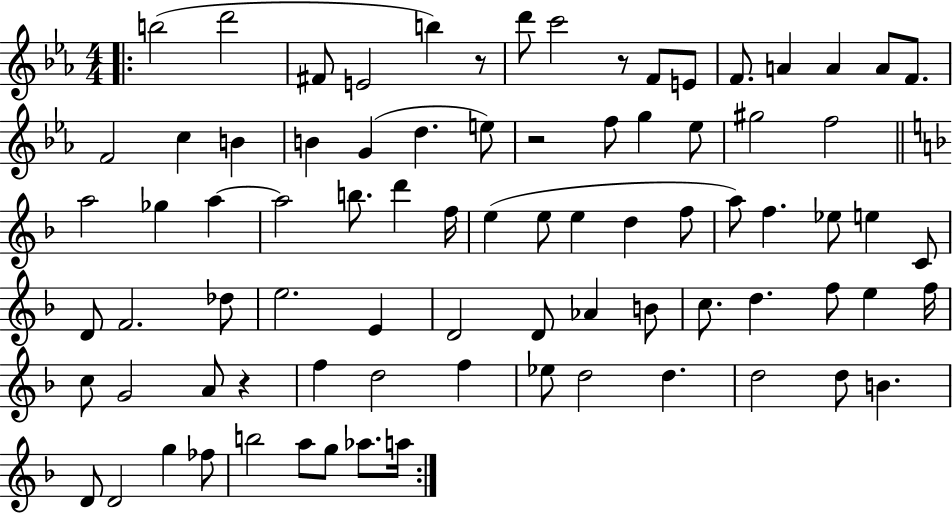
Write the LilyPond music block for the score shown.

{
  \clef treble
  \numericTimeSignature
  \time 4/4
  \key ees \major
  \repeat volta 2 { \bar ".|:" b''2( d'''2 | fis'8 e'2 b''4) r8 | d'''8 c'''2 r8 f'8 e'8 | f'8. a'4 a'4 a'8 f'8. | \break f'2 c''4 b'4 | b'4 g'4( d''4. e''8) | r2 f''8 g''4 ees''8 | gis''2 f''2 | \break \bar "||" \break \key f \major a''2 ges''4 a''4~ | a''2 b''8. d'''4 f''16 | e''4( e''8 e''4 d''4 f''8 | a''8) f''4. ees''8 e''4 c'8 | \break d'8 f'2. des''8 | e''2. e'4 | d'2 d'8 aes'4 b'8 | c''8. d''4. f''8 e''4 f''16 | \break c''8 g'2 a'8 r4 | f''4 d''2 f''4 | ees''8 d''2 d''4. | d''2 d''8 b'4. | \break d'8 d'2 g''4 fes''8 | b''2 a''8 g''8 aes''8. a''16 | }
}